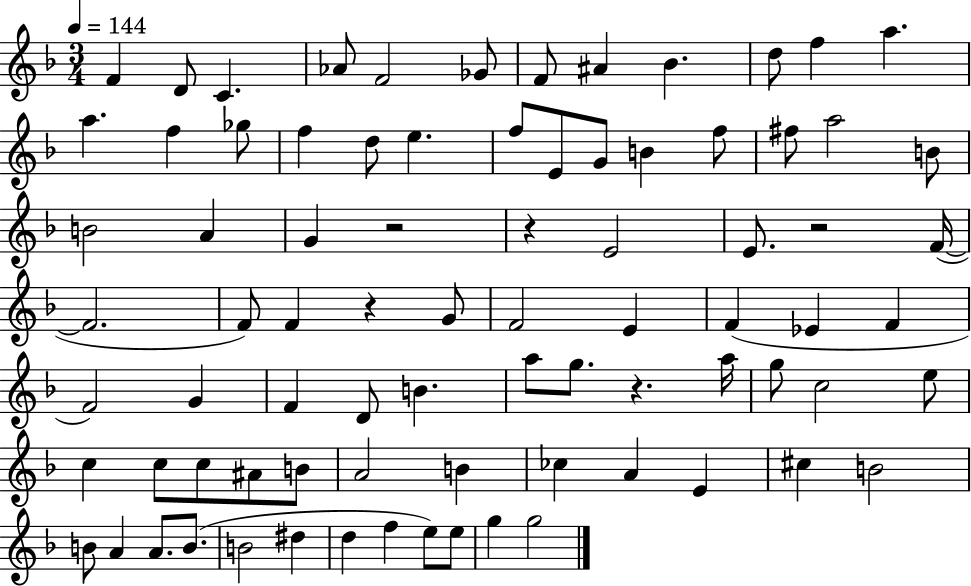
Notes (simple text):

F4/q D4/e C4/q. Ab4/e F4/h Gb4/e F4/e A#4/q Bb4/q. D5/e F5/q A5/q. A5/q. F5/q Gb5/e F5/q D5/e E5/q. F5/e E4/e G4/e B4/q F5/e F#5/e A5/h B4/e B4/h A4/q G4/q R/h R/q E4/h E4/e. R/h F4/s F4/h. F4/e F4/q R/q G4/e F4/h E4/q F4/q Eb4/q F4/q F4/h G4/q F4/q D4/e B4/q. A5/e G5/e. R/q. A5/s G5/e C5/h E5/e C5/q C5/e C5/e A#4/e B4/e A4/h B4/q Cb5/q A4/q E4/q C#5/q B4/h B4/e A4/q A4/e. B4/e. B4/h D#5/q D5/q F5/q E5/e E5/e G5/q G5/h